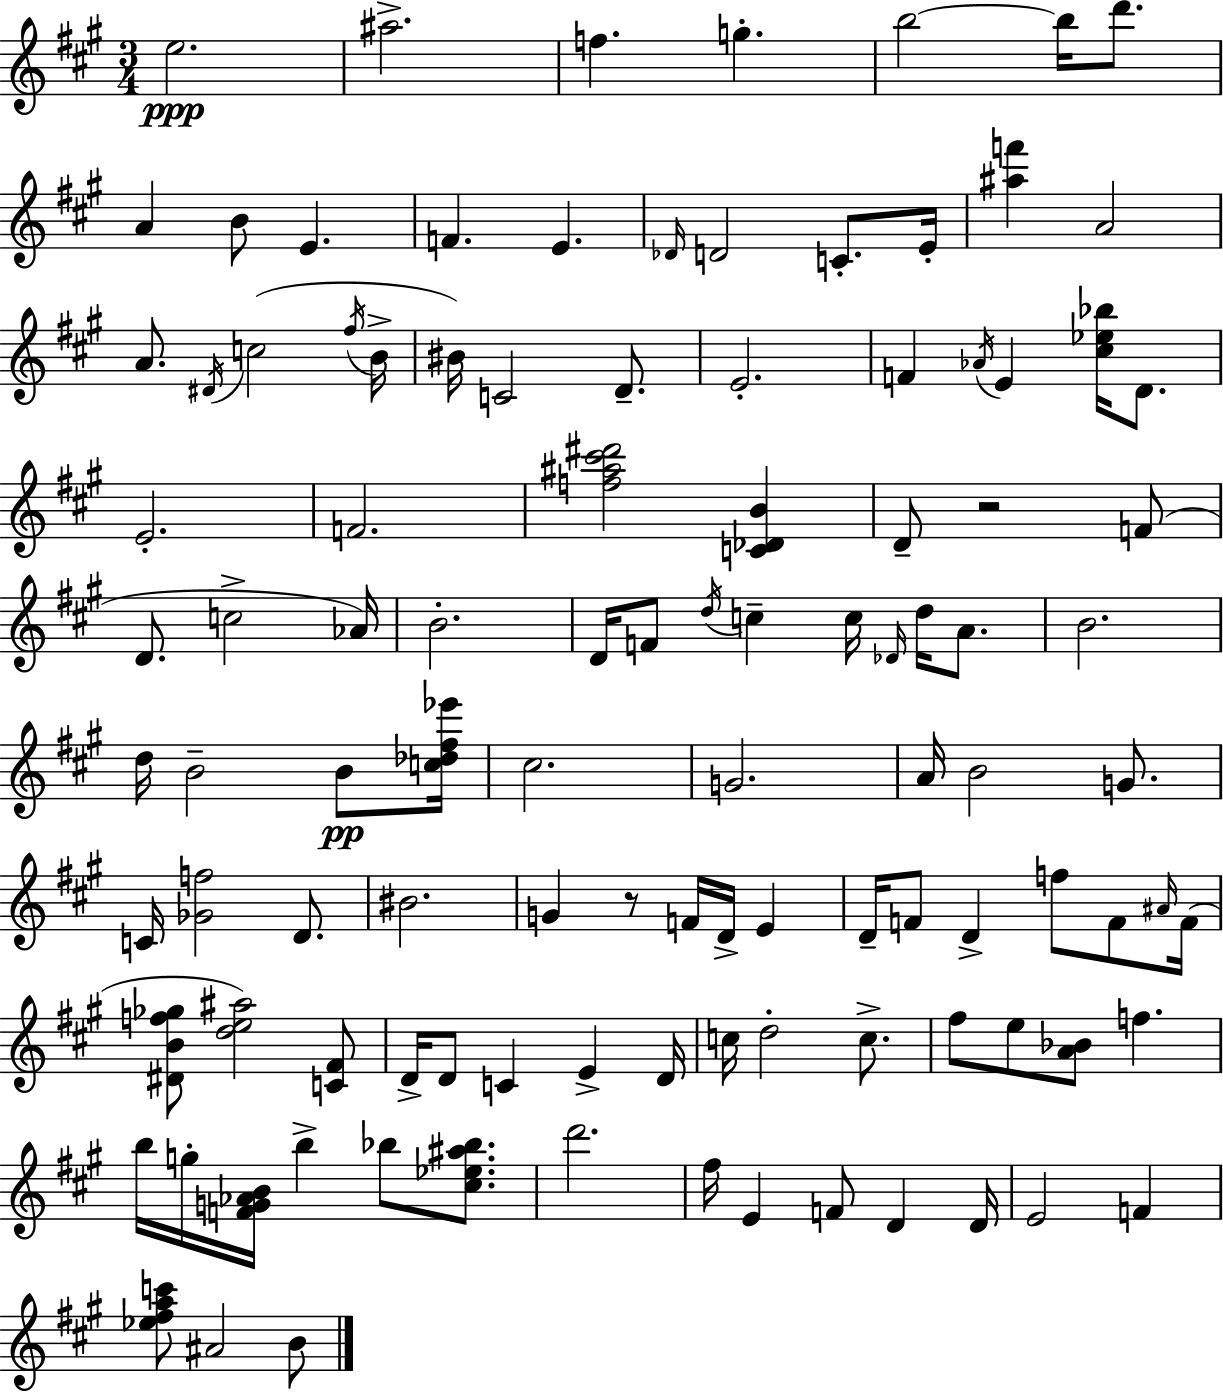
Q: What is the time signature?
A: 3/4